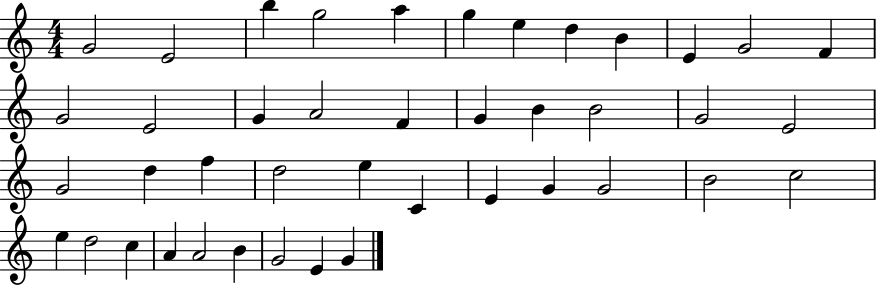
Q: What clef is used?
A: treble